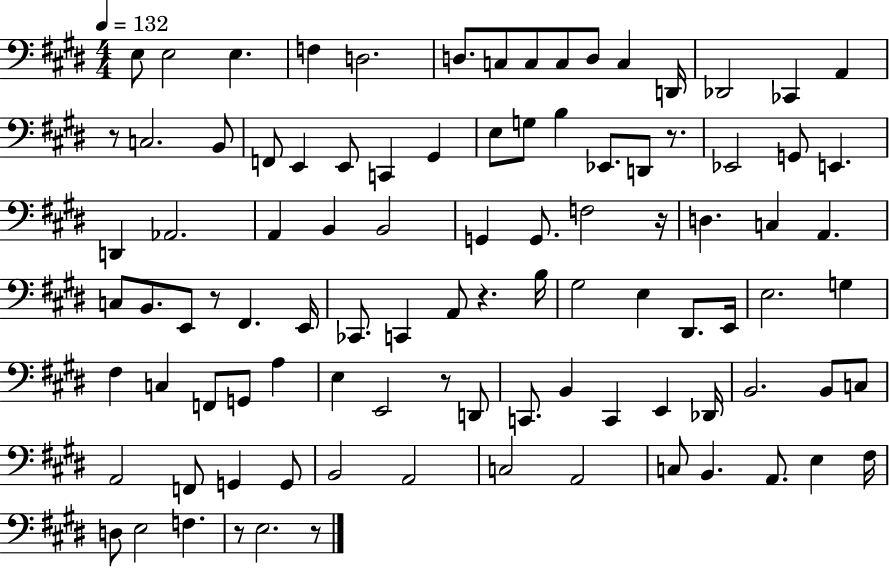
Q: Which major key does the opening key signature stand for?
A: E major